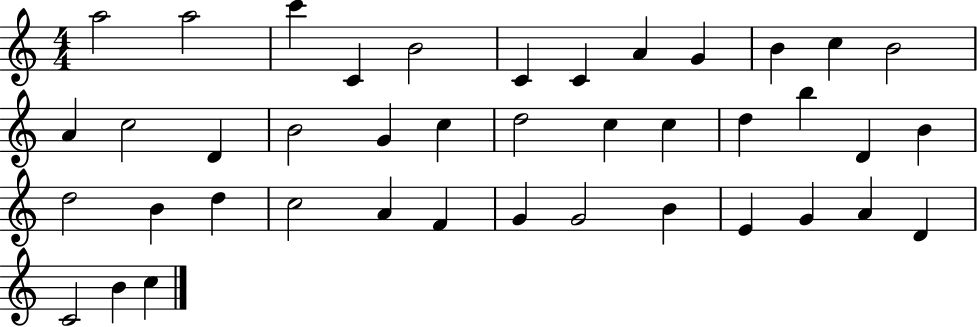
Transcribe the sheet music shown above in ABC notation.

X:1
T:
M:4/4
L:1/8
K:C
a4 a4 | c'2 C2 B4 | C2 C2 A2 G2 | B2 c2 B4 |
A2 c4 D2 | B4 G2 c2 | d4 c2 c2 | d2 b2 D2 B2 |
d4 B2 d2 | c4 A2 F2 | G2 G4 B2 | E2 G2 A2 D2 |
C4 B2 c2 |]